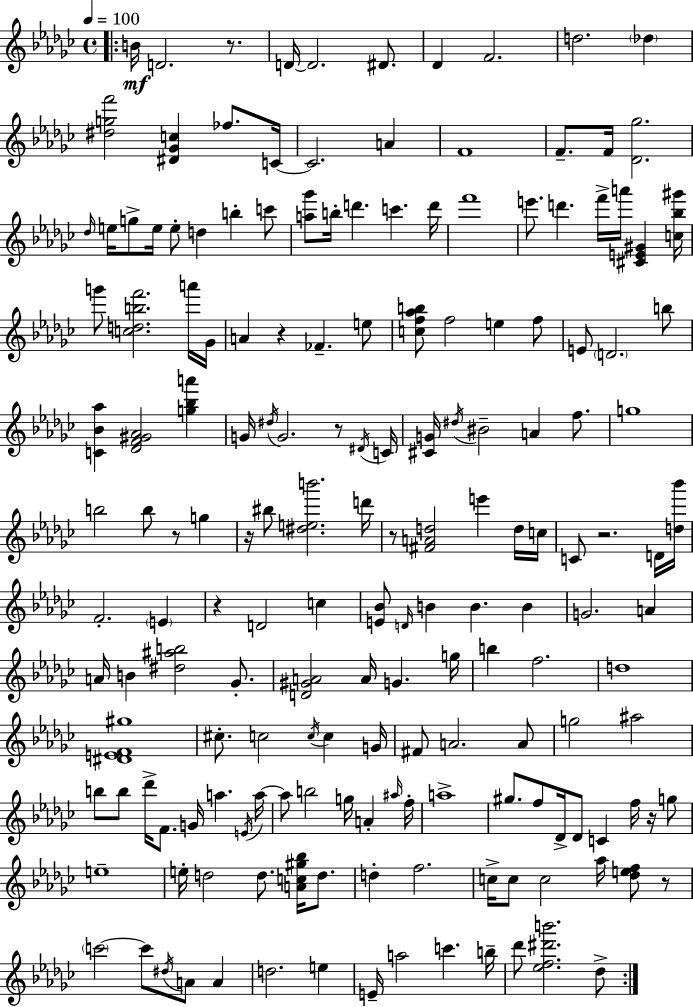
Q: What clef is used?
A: treble